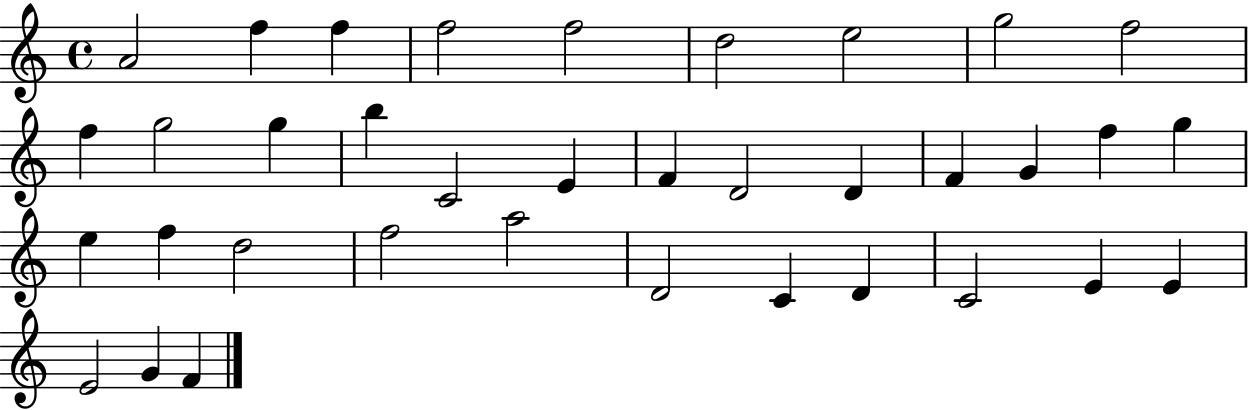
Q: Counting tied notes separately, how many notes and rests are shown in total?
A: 36